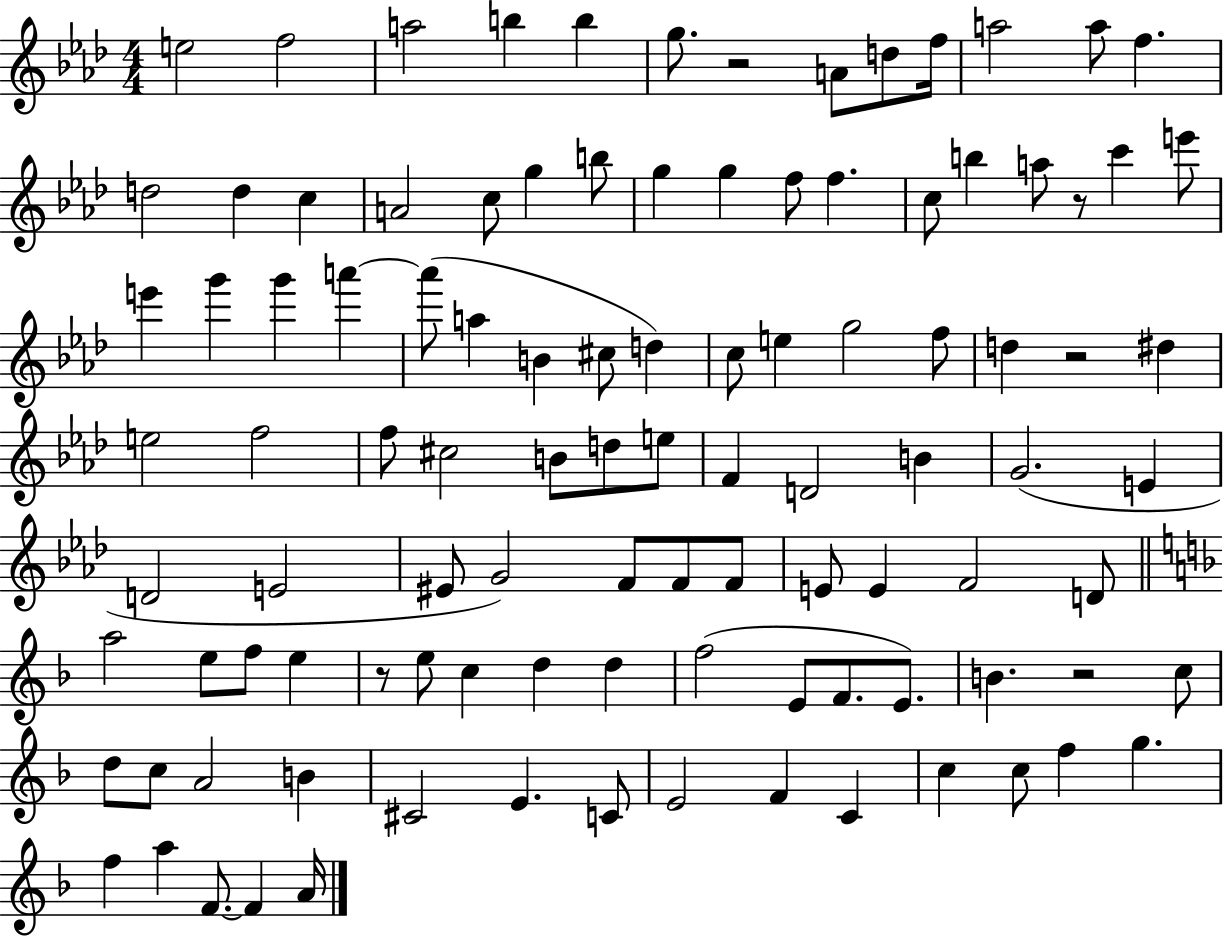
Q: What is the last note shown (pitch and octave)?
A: A4